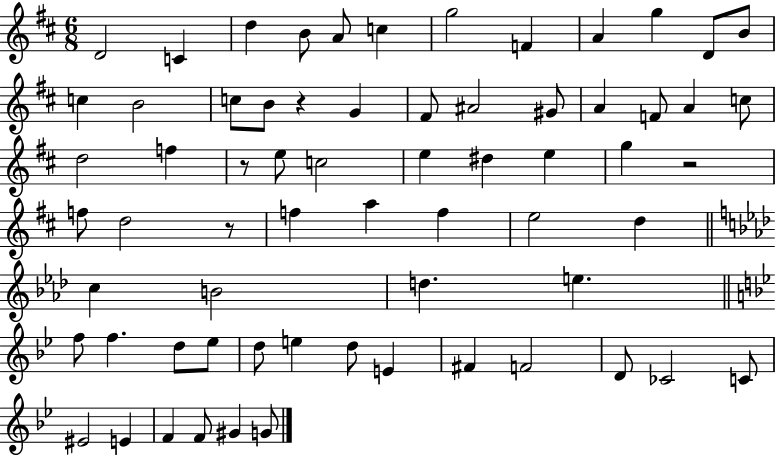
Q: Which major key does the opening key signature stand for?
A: D major